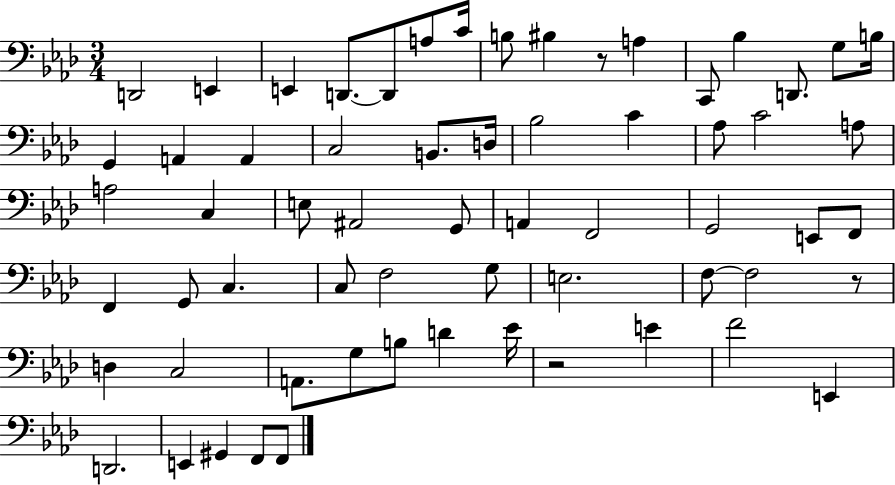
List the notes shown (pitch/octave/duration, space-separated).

D2/h E2/q E2/q D2/e. D2/e A3/e C4/s B3/e B#3/q R/e A3/q C2/e Bb3/q D2/e. G3/e B3/s G2/q A2/q A2/q C3/h B2/e. D3/s Bb3/h C4/q Ab3/e C4/h A3/e A3/h C3/q E3/e A#2/h G2/e A2/q F2/h G2/h E2/e F2/e F2/q G2/e C3/q. C3/e F3/h G3/e E3/h. F3/e F3/h R/e D3/q C3/h A2/e. G3/e B3/e D4/q Eb4/s R/h E4/q F4/h E2/q D2/h. E2/q G#2/q F2/e F2/e